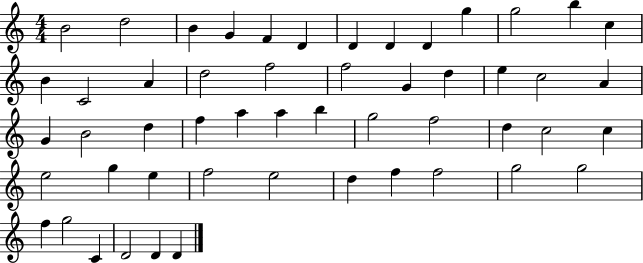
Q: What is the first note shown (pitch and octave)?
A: B4